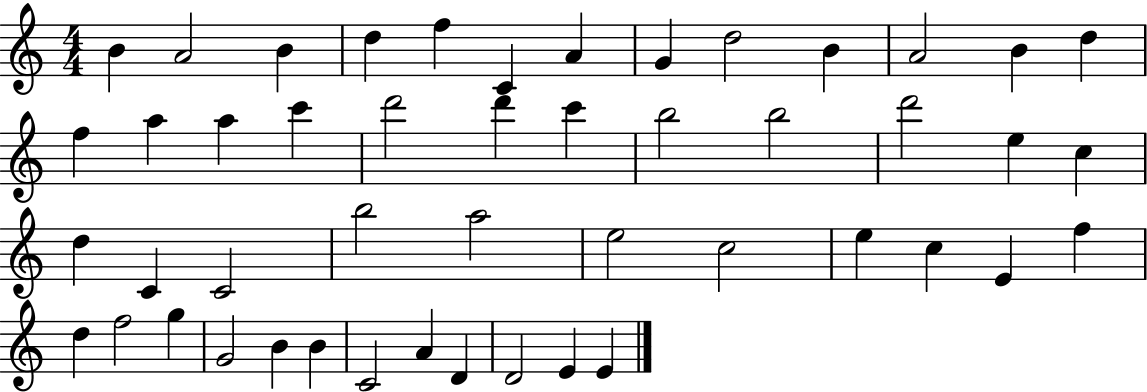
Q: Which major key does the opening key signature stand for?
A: C major